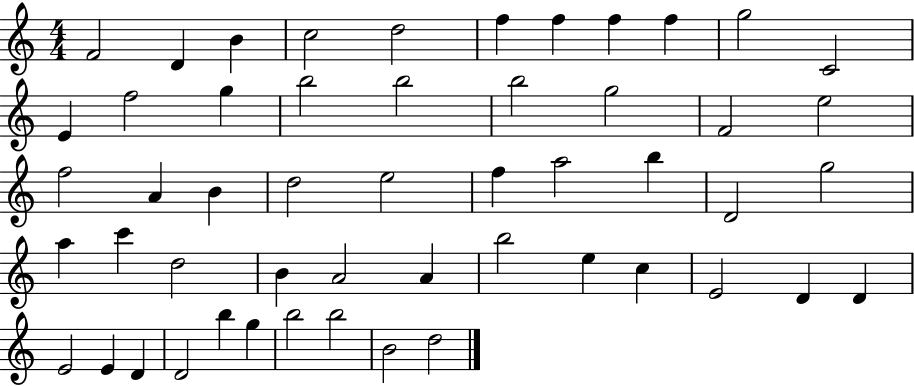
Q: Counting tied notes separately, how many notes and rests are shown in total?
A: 52